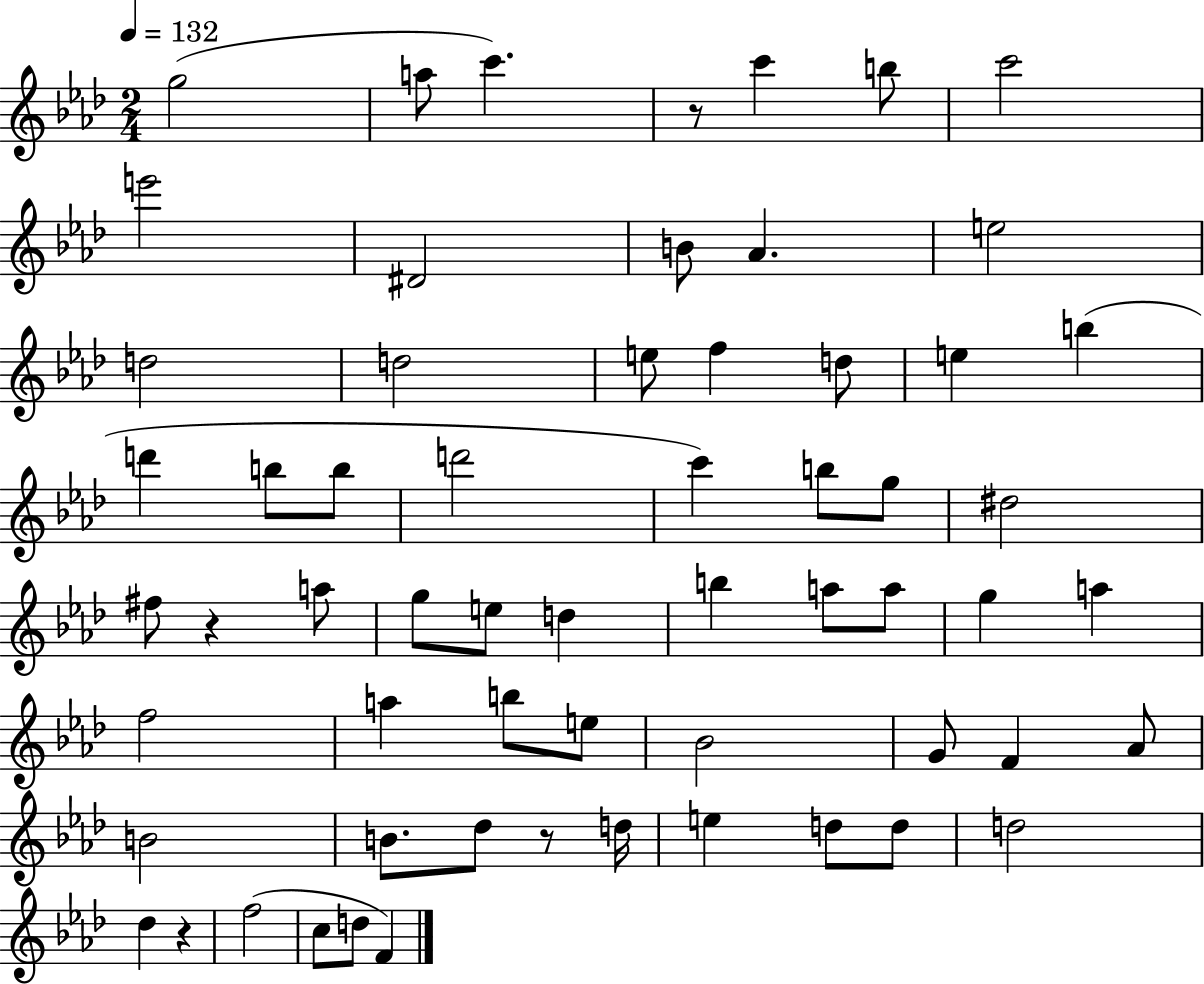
{
  \clef treble
  \numericTimeSignature
  \time 2/4
  \key aes \major
  \tempo 4 = 132
  g''2( | a''8 c'''4.) | r8 c'''4 b''8 | c'''2 | \break e'''2 | dis'2 | b'8 aes'4. | e''2 | \break d''2 | d''2 | e''8 f''4 d''8 | e''4 b''4( | \break d'''4 b''8 b''8 | d'''2 | c'''4) b''8 g''8 | dis''2 | \break fis''8 r4 a''8 | g''8 e''8 d''4 | b''4 a''8 a''8 | g''4 a''4 | \break f''2 | a''4 b''8 e''8 | bes'2 | g'8 f'4 aes'8 | \break b'2 | b'8. des''8 r8 d''16 | e''4 d''8 d''8 | d''2 | \break des''4 r4 | f''2( | c''8 d''8 f'4) | \bar "|."
}